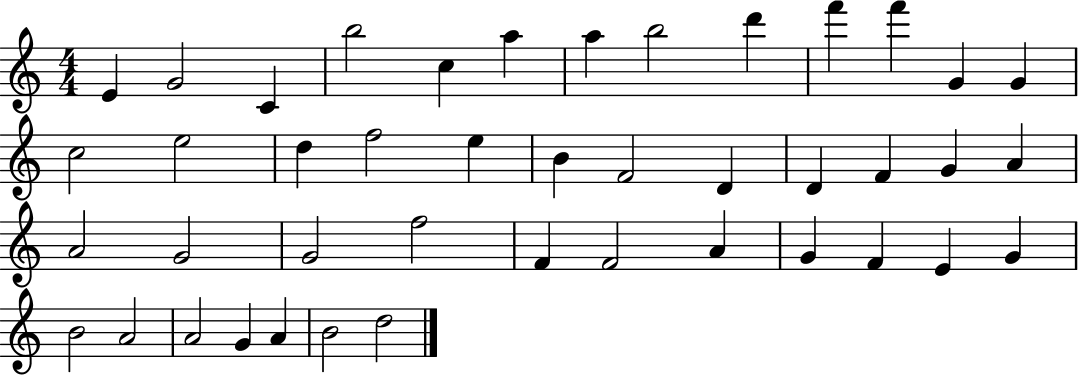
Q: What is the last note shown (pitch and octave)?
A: D5